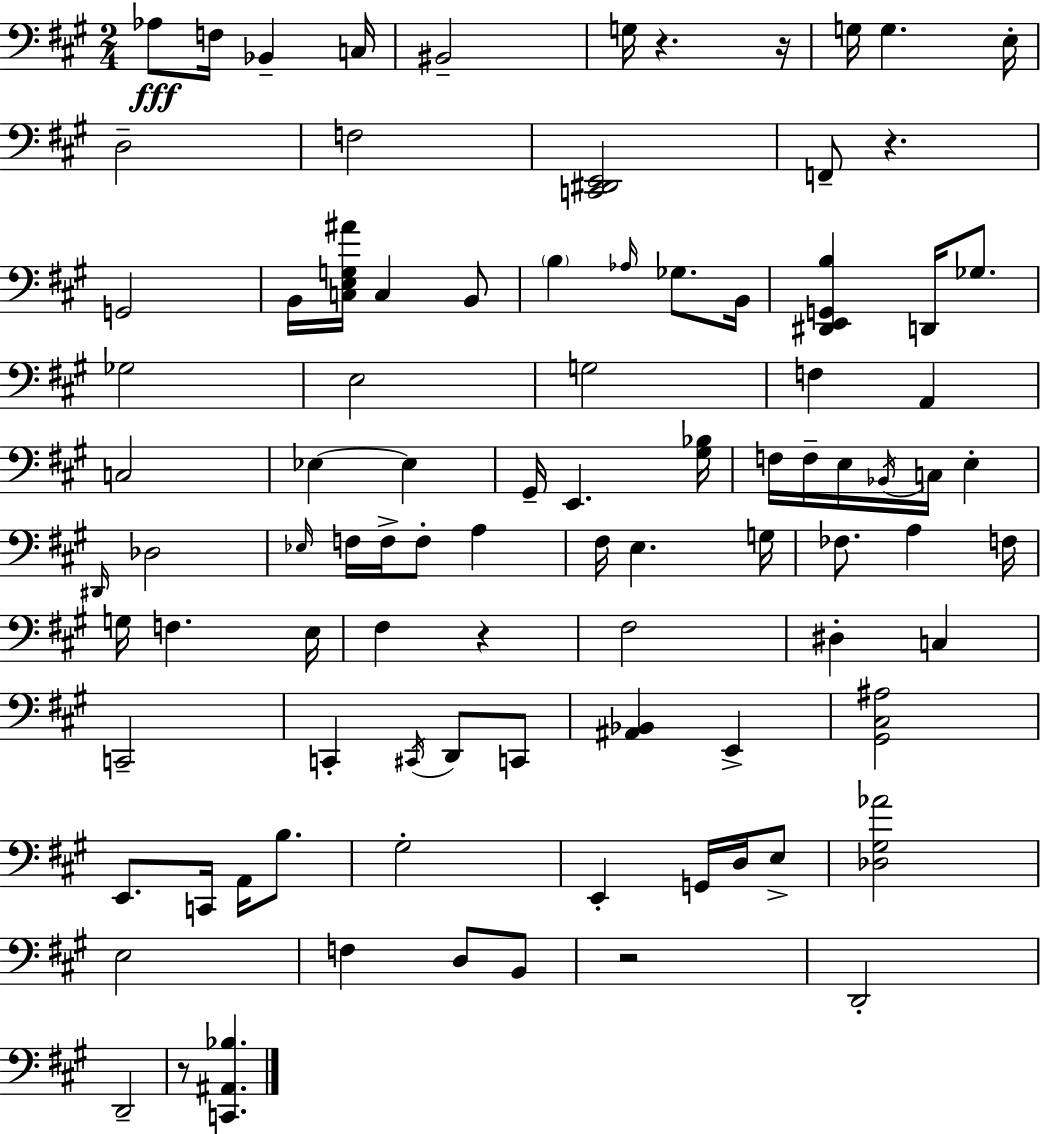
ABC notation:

X:1
T:
M:2/4
L:1/8
K:A clef=bass
!fff!_A, =F,/2 !tenuto!_B,,2 =C,/2 | !tenuto!^B,,4 | =G,/2 z3 z/2 | =G,/2 =G,3 .E,/2 |
!tenuto!D,4 | =F,4 | [=C,,^D,,E,,]4 | !tenuto!=F,, z3 |
=G,,4 | B,,/2 [=C,E,=G,^A]/2 =C,2 B,, | B,2 {_A,/2} _G,3/2 B,,/2 | [^D,,E,,=G,,B,]2 =D,,/2 _G,3/2 |
_G,4 | E,4 | =G,4 | =F,2 A,,2 |
=C,4 | _E,2- _E,2 | !tenuto!G,,/2 E,,3 [G,_B,]/2 | =F,/2 !tenuto!=F,/2 E,/2 {/_B,,/2} =C,/2 .E,2 |
{^D,,/2} _D,4 | {_E,/2} =F,/2 !accent!=F,/2 .=F, A,2 | F,/2 E,3 =G,/2 | _F,3/2 A,2 =F,/2 |
=G,/2 =F,3 E,/2 | F,2 z2 | F,4 | .^D,2 =C,2 |
!tenuto!=C,,4 | .=C,,2 {/^C,,/2} D,, =C,, | [^A,,_B,,]2 !accent!E,,2 | [G,,C,^A,]4 |
E,,3/2 =C,,/2 A,,/2 B,3/2 | .G,4 | .E,,2 =G,,/2 D,/2 !accent!E, | [_D,G,_A]4 |
E,4 | =F,2 D, B,, | z4 | .D,,4 |
!tenuto!D,,4 | z [=C,,^A,,_B,]3 |]